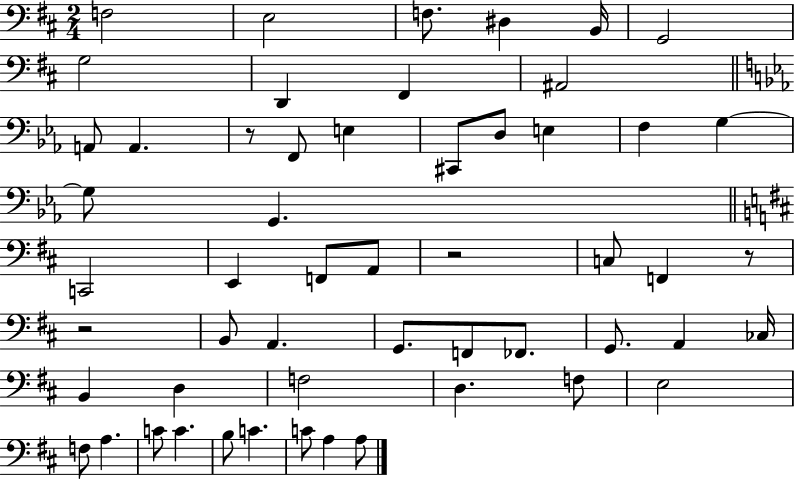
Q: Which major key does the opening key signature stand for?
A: D major